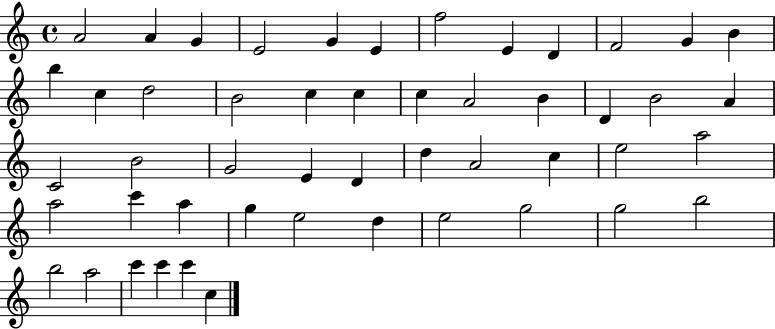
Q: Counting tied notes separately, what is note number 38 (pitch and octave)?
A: G5